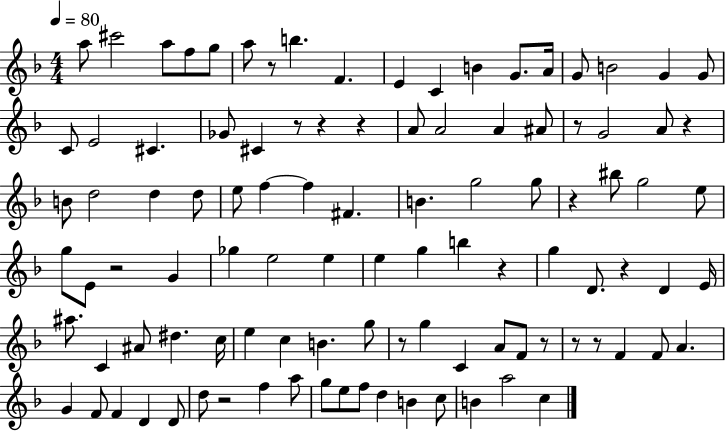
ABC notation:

X:1
T:
M:4/4
L:1/8
Q:1/4=80
K:F
a ^c'4 a f g | a z =b3 F3 | E2 C2 =B2 G3/2 A/2 | G =B4 G2 G |
C E4 ^C3 | _G ^C2 z z2 z2 | A A4 A2 ^A | z G4 A z2 |
=B d4 d2 d | e f2- f2 ^F3 | =B3 g4 g | z2 ^b g4 e |
g E z4 G2 | _g2 e4 e2 | e2 g2 =b2 z2 | g2 D3/2 z2 D2 E/2 |
^a3/2 C2 ^A ^d3 c/2 | e2 c2 =B3 g | z g2 C2 A F z | z z F2 F A3 |
G2 F F2 D2 D | d z4 f2 a | g e f d2 =B2 c | =B2 a4 c2 |]